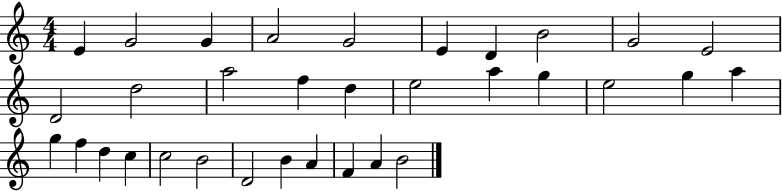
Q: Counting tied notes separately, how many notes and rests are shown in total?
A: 33